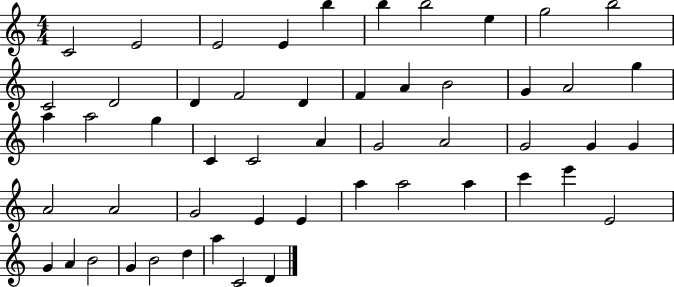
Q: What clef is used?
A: treble